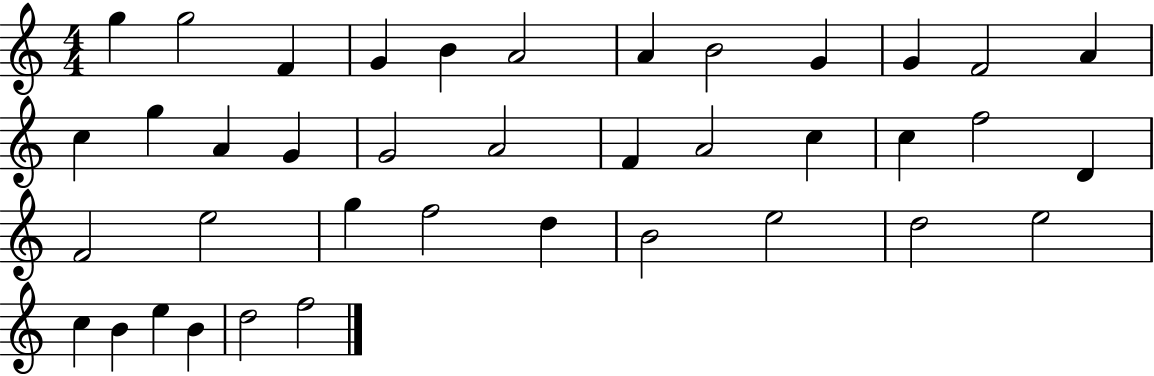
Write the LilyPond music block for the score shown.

{
  \clef treble
  \numericTimeSignature
  \time 4/4
  \key c \major
  g''4 g''2 f'4 | g'4 b'4 a'2 | a'4 b'2 g'4 | g'4 f'2 a'4 | \break c''4 g''4 a'4 g'4 | g'2 a'2 | f'4 a'2 c''4 | c''4 f''2 d'4 | \break f'2 e''2 | g''4 f''2 d''4 | b'2 e''2 | d''2 e''2 | \break c''4 b'4 e''4 b'4 | d''2 f''2 | \bar "|."
}